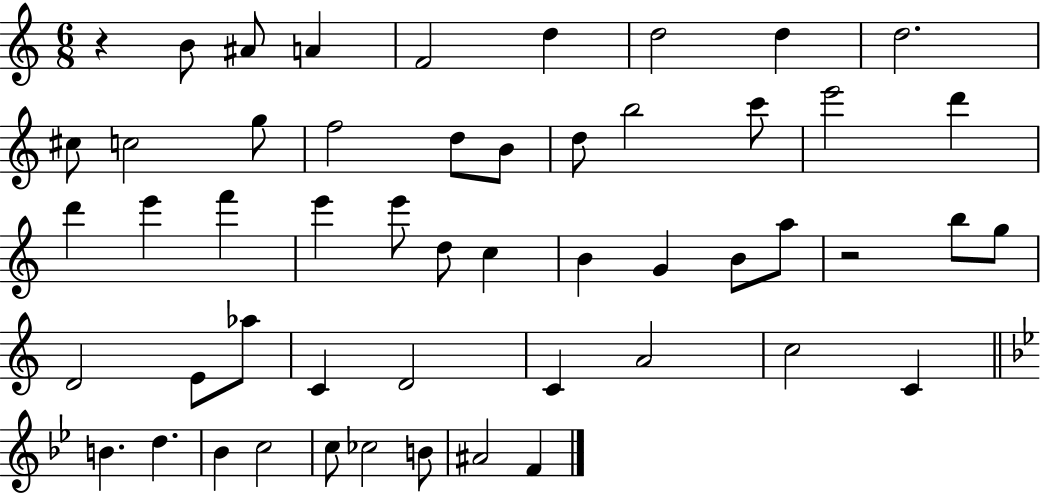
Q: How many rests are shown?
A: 2